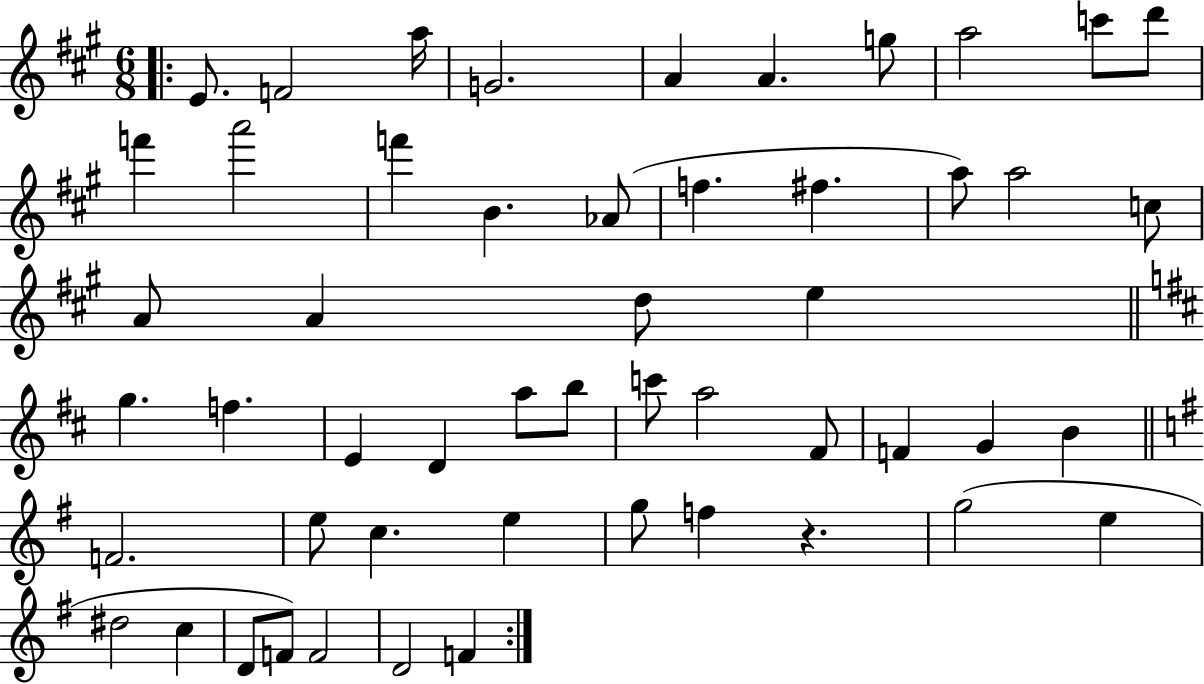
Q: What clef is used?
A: treble